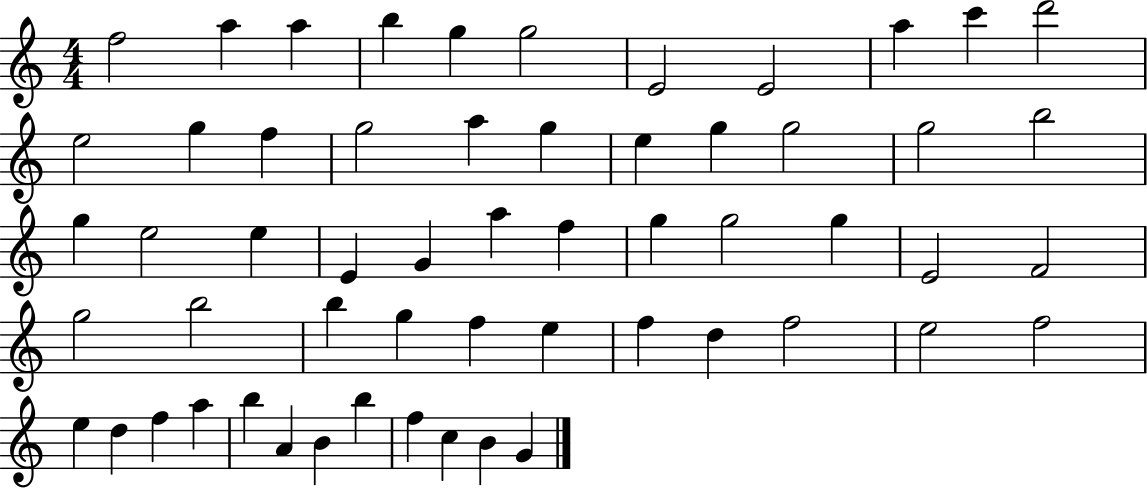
{
  \clef treble
  \numericTimeSignature
  \time 4/4
  \key c \major
  f''2 a''4 a''4 | b''4 g''4 g''2 | e'2 e'2 | a''4 c'''4 d'''2 | \break e''2 g''4 f''4 | g''2 a''4 g''4 | e''4 g''4 g''2 | g''2 b''2 | \break g''4 e''2 e''4 | e'4 g'4 a''4 f''4 | g''4 g''2 g''4 | e'2 f'2 | \break g''2 b''2 | b''4 g''4 f''4 e''4 | f''4 d''4 f''2 | e''2 f''2 | \break e''4 d''4 f''4 a''4 | b''4 a'4 b'4 b''4 | f''4 c''4 b'4 g'4 | \bar "|."
}